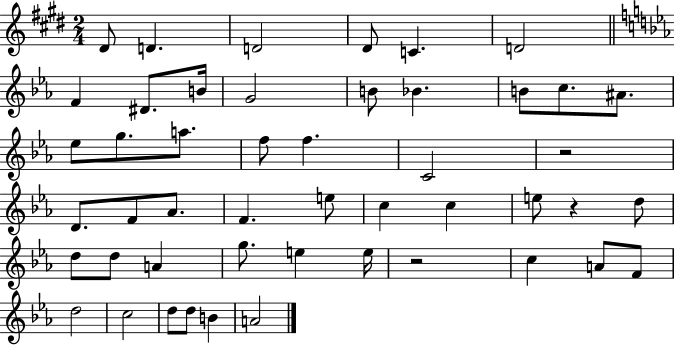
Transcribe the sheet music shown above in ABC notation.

X:1
T:
M:2/4
L:1/8
K:E
D =D3 | =D4 | D =C3 | =D4 ||
K:Eb
F2 ^D3/2 =B/2 | G4 | =B _B3 | =B c3/2 ^A3/2 |
e g3/2 =a3/2 | f f3 | C4 | z4 |
D3/2 F A3/2 | F3 =e | c2 c2 | =e z2 d |
d d =A2 | g3/2 =e2 =e/2 | z4 | c2 =A F |
d4 | c4 | d d =B2 | =A4 |]